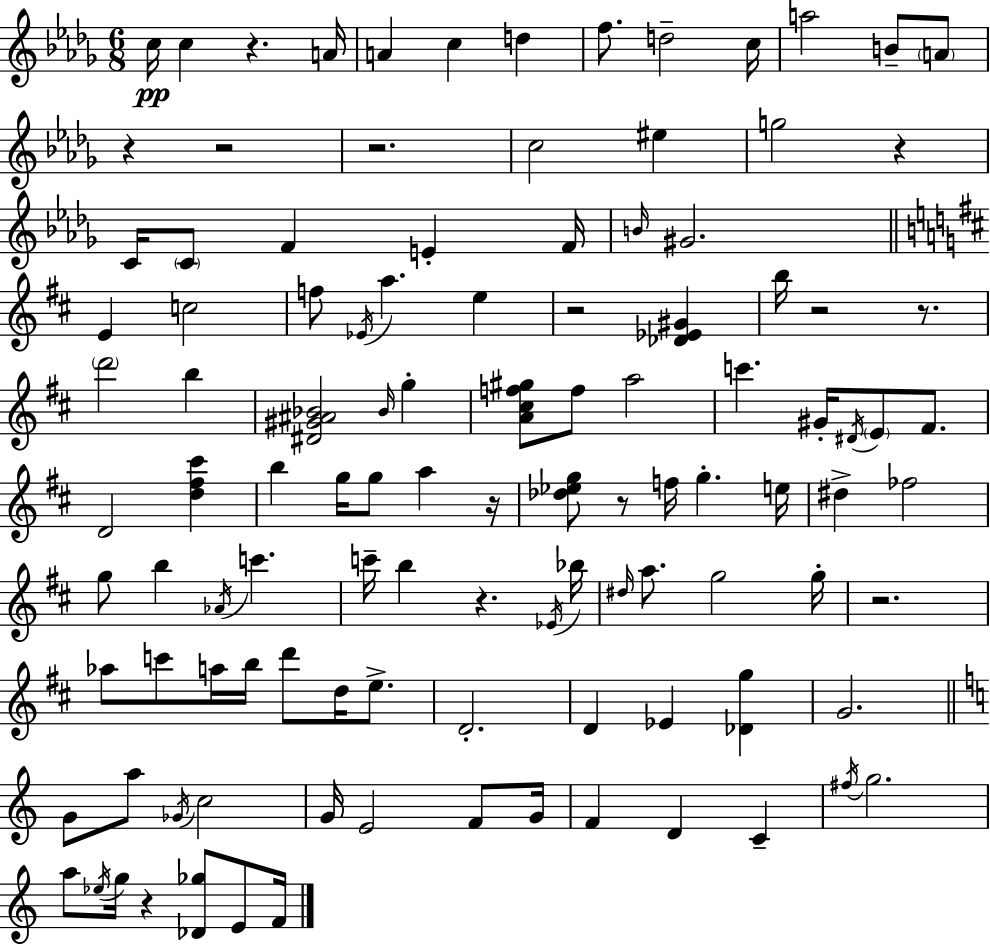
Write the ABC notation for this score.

X:1
T:
M:6/8
L:1/8
K:Bbm
!pp!c/2 c2 z3 =A/2 | =A2 c2 =d2 | f3/2 !tenuto!=d4 c/2 | =a4 !tenuto!=B =A |
z2 z4 | z6 | c4 ^e2 | =g4 z2 |
C/2 C F2 .=E2 F/2 | {=B/2} ^G6 ||
K:Bm
E2 =c4 | =f {/_E/2} a3 =e2 | z4 [_D_E^G]2 | b/2 z4 z3/2 |
d'4 b2 | [^D^G^A_B]4 {_B/2} .=g2 | [Ac=f^g] =f a4 | =c'3 .^G/2 {/^D/2} E F3/2 |
D4 [dfc']2 | b2 g/2 g a2 z/2 | [_d_eg] z =f/2 .g3 =e/2 | !accent!^d2 _f4 |
g b2 {/_A/2} =c'3 | !tenuto!=c'/2 b2 z3 {/_E/2} _b/2 | {^d/2} a3/2 g4 .g/2 | z6 |
_a =c' =a/2 b/2 d' d/2 !accent!e3/2 | .D6 | D2 _E2 [_Dg]2 | G6 ||
K:C
G a {/_G/2} c4 | G/2 E4 F G/2 | F2 D2 !tenuto!C2 | {/^f/2} g6 |
a {/_e/2} g/2 z2 [_D_g] =E F/2 |]